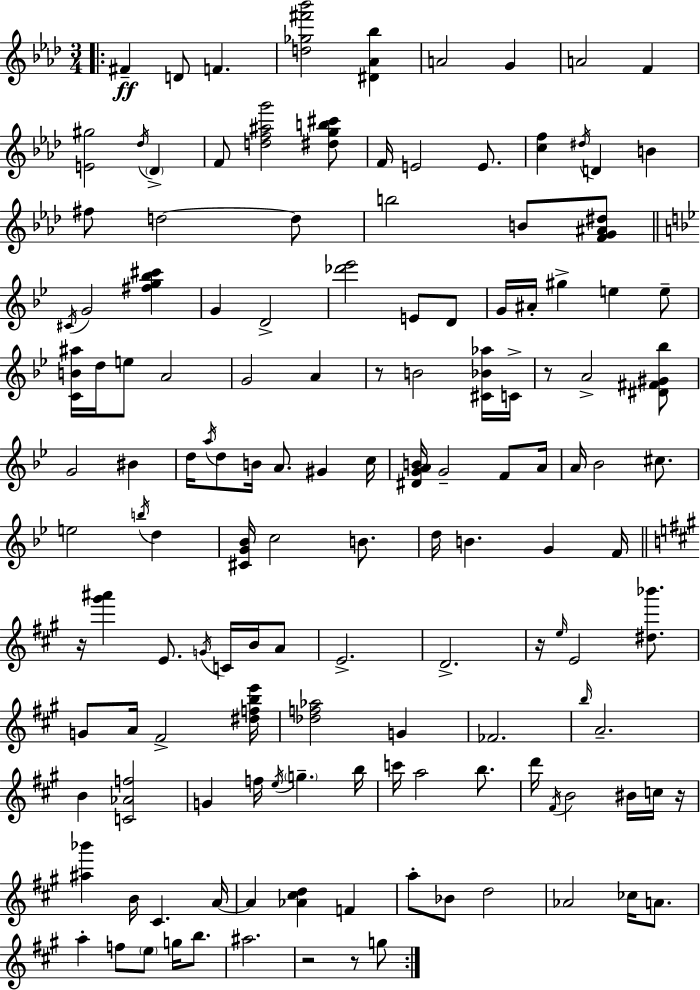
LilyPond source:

{
  \clef treble
  \numericTimeSignature
  \time 3/4
  \key f \minor
  \repeat volta 2 { \bar ".|:" fis'4--\ff d'8 f'4. | <d'' ges'' fis''' bes'''>2 <dis' aes' bes''>4 | a'2 g'4 | a'2 f'4 | \break <e' gis''>2 \acciaccatura { des''16 } \parenthesize des'4-> | f'8 <d'' f'' ais'' g'''>2 <dis'' g'' b'' cis'''>8 | f'16 e'2 e'8. | <c'' f''>4 \acciaccatura { dis''16 } d'4 b'4 | \break fis''8 d''2~ d''8 | b''2 b'8 <f' g' ais' dis''>8 | \bar "||" \break \key g \minor \acciaccatura { cis'16 } g'2 <fis'' g'' bes'' cis'''>4 | g'4 d'2-> | <des''' ees'''>2 e'8 d'8 | g'16 ais'16-. gis''4-> e''4 e''8-- | \break <c' b' ais''>16 d''16 e''8 a'2 | g'2 a'4 | r8 b'2 <cis' bes' aes''>16 c'16-> | r8 a'2-> <dis' fis' gis' bes''>8 | \break g'2 bis'4 | d''16 \acciaccatura { a''16 } d''8 b'16 a'8. gis'4 c''16 | <dis' g' a' b'>16 g'2-- f'8 a'16 | a'16 bes'2 cis''8. | \break e''2 \acciaccatura { b''16 } d''4 | <cis' g' bes'>16 c''2 b'8. | d''16 b'4. g'4 f'16 | \bar "||" \break \key a \major r16 <gis''' ais'''>4 e'8. \acciaccatura { g'16 } c'16 b'16 a'8 | e'2.-> | d'2.-> | r16 \grace { e''16 } e'2 <dis'' bes'''>8. | \break g'8 a'16 fis'2-> <dis'' f'' b'' e'''>16 | <des'' f'' aes''>2 g'4 | fes'2. | \grace { b''16 } a'2.-- | \break b'4 <c' aes' f''>2 | g'4 f''16 \acciaccatura { e''16 } \parenthesize g''4.-- b''16 | c'''16 a''2 b''8. | d'''16 \acciaccatura { fis'16 } b'2 bis'16 c''16 r16 | \break <ais'' bes'''>4 b'16 cis'4. a'16~ | a'4 <aes' cis'' d''>4 f'4 | a''8-. bes'8 d''2 | aes'2 ces''16 a'8. | \break a''4-. f''8 \parenthesize e''8 g''16 b''8. | ais''2. | r2 r8 g''8 | }
}